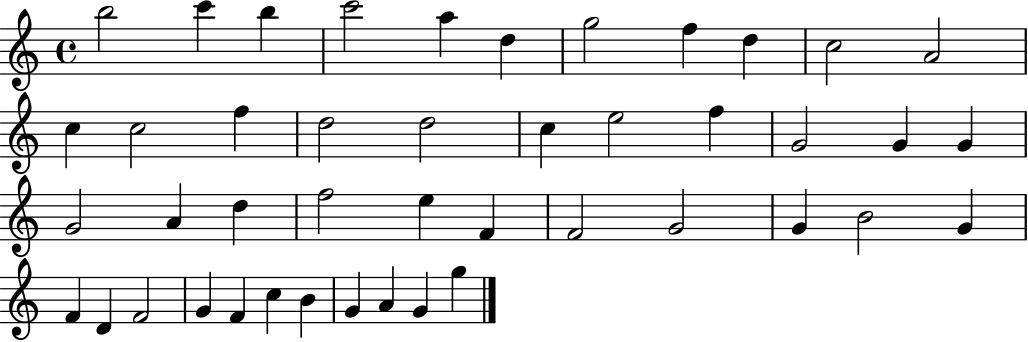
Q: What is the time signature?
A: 4/4